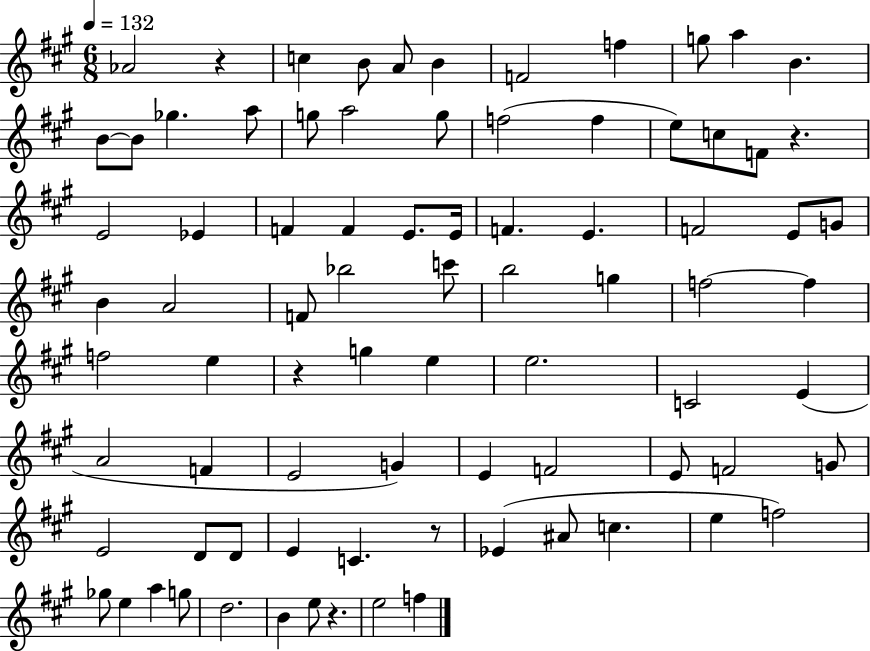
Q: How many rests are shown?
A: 5